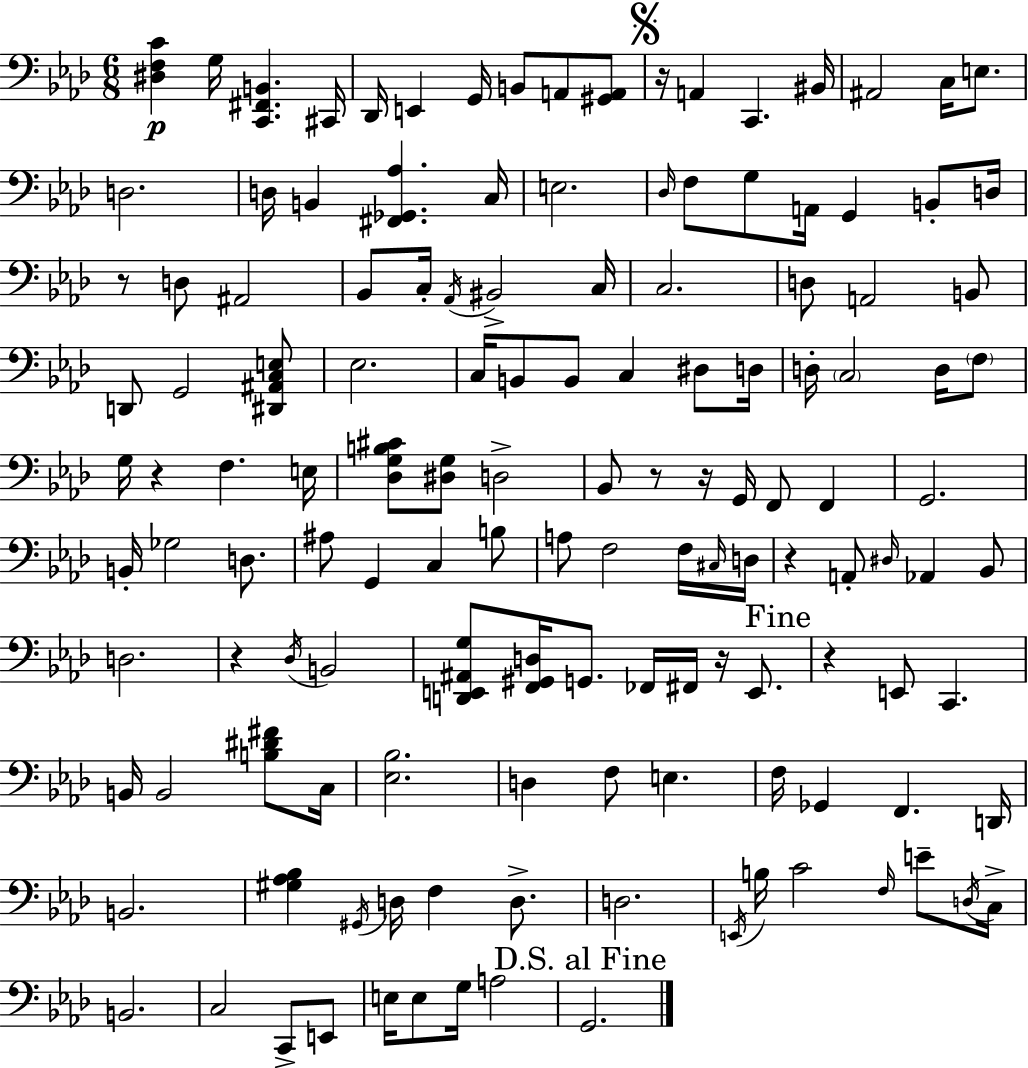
{
  \clef bass
  \numericTimeSignature
  \time 6/8
  \key f \minor
  <dis f c'>4\p g16 <c, fis, b,>4. cis,16 | des,16 e,4 g,16 b,8 a,8 <gis, a,>8 | \mark \markup { \musicglyph "scripts.segno" } r16 a,4 c,4. bis,16 | ais,2 c16 e8. | \break d2. | d16 b,4 <fis, ges, aes>4. c16 | e2. | \grace { des16 } f8 g8 a,16 g,4 b,8-. d16 | \break r8 d8 ais,2 | bes,8 c16-. \acciaccatura { aes,16 } bis,2-> c16 | c2. | d8 a,2 b,8 | \break d,8 g,2 <dis, ais, c e>8 | ees2. | c16 b,8 b,8 c4 dis8 d16 | d16-. \parenthesize c2 d16 \parenthesize f8 | \break g16 r4 f4. e16 | <des g b cis'>8 <dis g>8 d2-> | bes,8 r8 r16 g,16 f,8 f,4 | g,2. | \break b,16-. ges2 d8. | ais8 g,4 c4 b8 | a8 f2 f16 \grace { cis16 } d16 | r4 a,8-. \grace { dis16 } aes,4 bes,8 | \break d2. | r4 \acciaccatura { des16 } b,2 | <d, e, ais, g>8 <f, gis, d>16 g,8. fes,16 fis,16 r16 e,8. | \once \override Score.RehearsalMark.break-visibility = #begin-of-line-invisible \once \override Score.RehearsalMark.self-alignment-X = #RIGHT \mark "Fine" r4 e,8 c,4. | \break b,16 b,2 <b dis' fis'>8 c16 | <ees bes>2. | d4 f8 e4. | f16 ges,4 f,4. d,16 | \break b,2. | <gis aes bes>4 \acciaccatura { gis,16 } d16 f4 d8.-> | d2. | \acciaccatura { e,16 } b16 c'2 \grace { f16 } e'8-- \acciaccatura { d16 } c16-> | \break b,2. | c2 c,8-> e,8 | e16 e8 g16 a2 | g,2. | \break \once \override Score.RehearsalMark.break-visibility = #begin-of-line-invisible \once \override Score.RehearsalMark.self-alignment-X = #RIGHT \mark "D.S. al Fine" \bar "|."
}